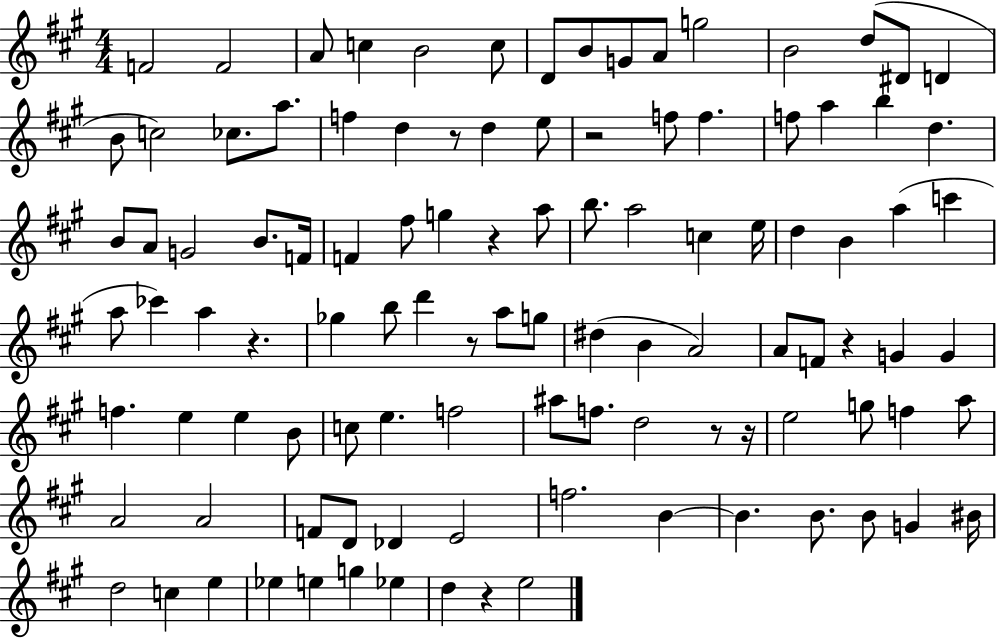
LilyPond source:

{
  \clef treble
  \numericTimeSignature
  \time 4/4
  \key a \major
  f'2 f'2 | a'8 c''4 b'2 c''8 | d'8 b'8 g'8 a'8 g''2 | b'2 d''8( dis'8 d'4 | \break b'8 c''2) ces''8. a''8. | f''4 d''4 r8 d''4 e''8 | r2 f''8 f''4. | f''8 a''4 b''4 d''4. | \break b'8 a'8 g'2 b'8. f'16 | f'4 fis''8 g''4 r4 a''8 | b''8. a''2 c''4 e''16 | d''4 b'4 a''4( c'''4 | \break a''8 ces'''4) a''4 r4. | ges''4 b''8 d'''4 r8 a''8 g''8 | dis''4( b'4 a'2) | a'8 f'8 r4 g'4 g'4 | \break f''4. e''4 e''4 b'8 | c''8 e''4. f''2 | ais''8 f''8. d''2 r8 r16 | e''2 g''8 f''4 a''8 | \break a'2 a'2 | f'8 d'8 des'4 e'2 | f''2. b'4~ | b'4. b'8. b'8 g'4 bis'16 | \break d''2 c''4 e''4 | ees''4 e''4 g''4 ees''4 | d''4 r4 e''2 | \bar "|."
}